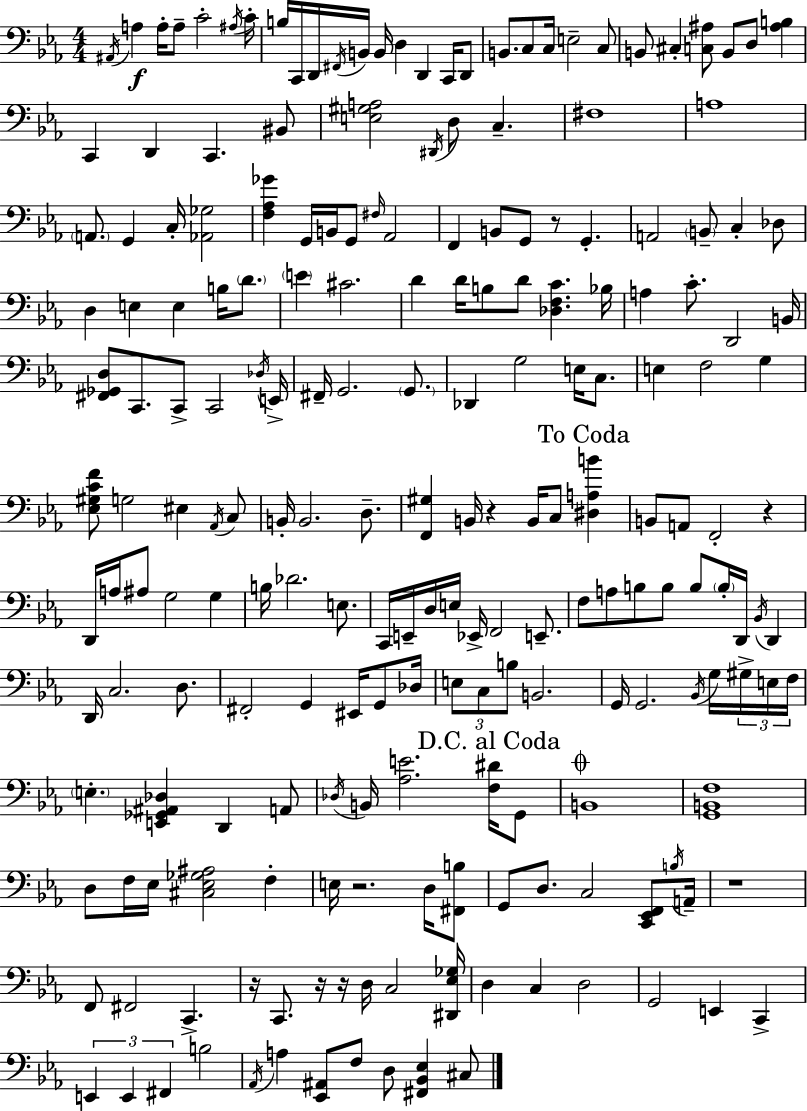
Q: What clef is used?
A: bass